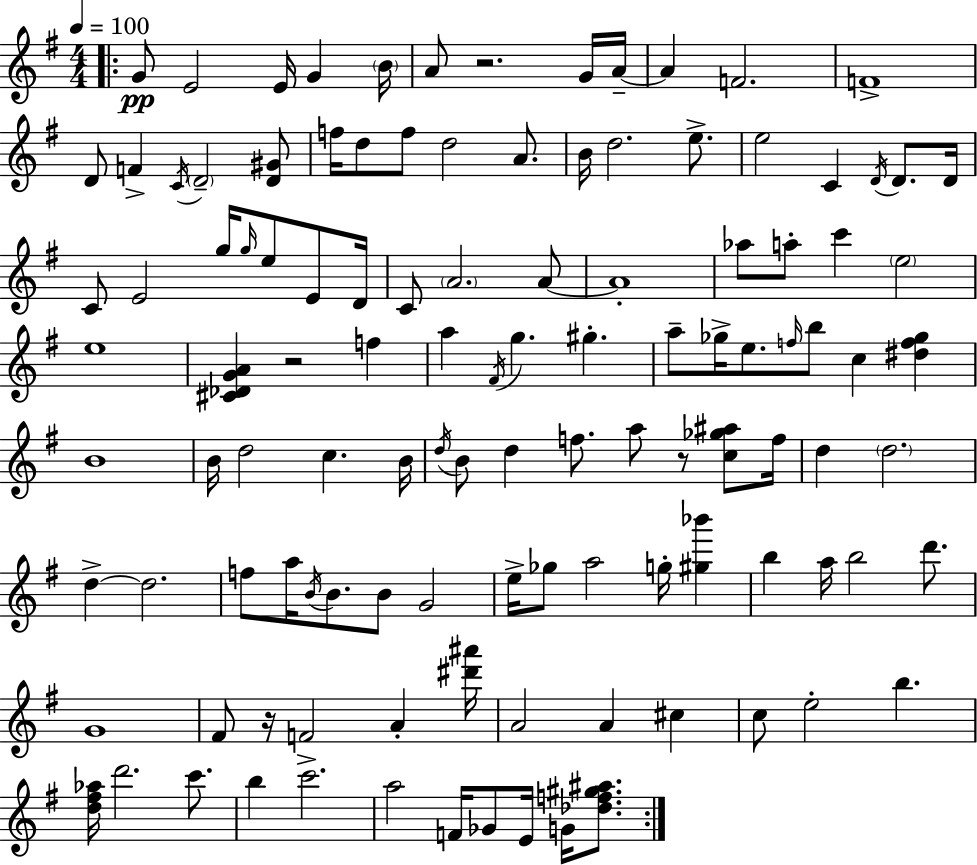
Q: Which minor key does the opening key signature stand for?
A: E minor